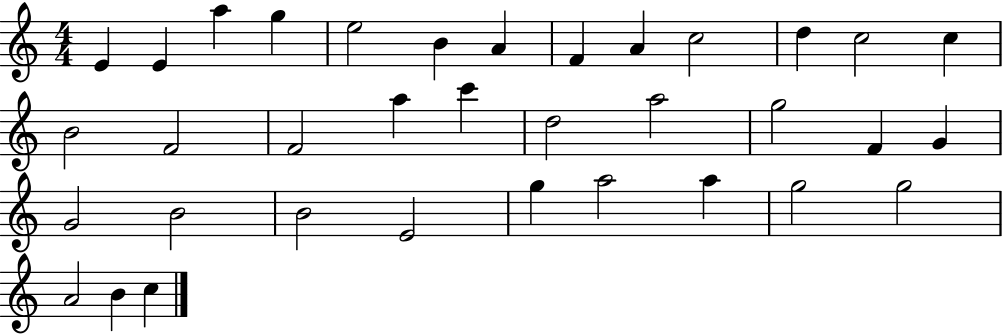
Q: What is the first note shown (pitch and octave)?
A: E4